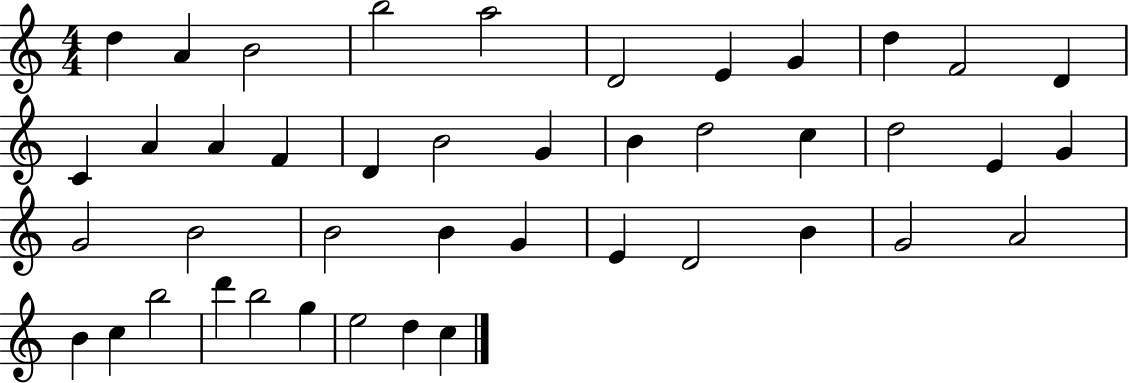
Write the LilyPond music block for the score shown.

{
  \clef treble
  \numericTimeSignature
  \time 4/4
  \key c \major
  d''4 a'4 b'2 | b''2 a''2 | d'2 e'4 g'4 | d''4 f'2 d'4 | \break c'4 a'4 a'4 f'4 | d'4 b'2 g'4 | b'4 d''2 c''4 | d''2 e'4 g'4 | \break g'2 b'2 | b'2 b'4 g'4 | e'4 d'2 b'4 | g'2 a'2 | \break b'4 c''4 b''2 | d'''4 b''2 g''4 | e''2 d''4 c''4 | \bar "|."
}